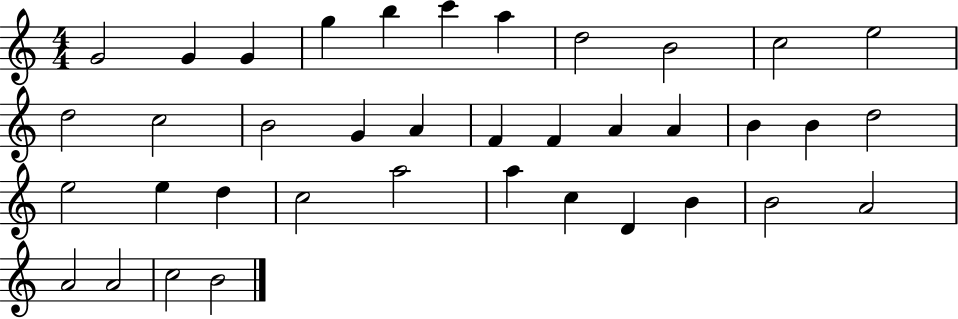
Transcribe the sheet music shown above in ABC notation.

X:1
T:
M:4/4
L:1/8
K:C
G4 G2 G2 | g2 b2 c'2 a2 | d4 B4 | c4 e4 |
d4 c4 | B4 G2 A2 | F2 F2 A2 A2 | B2 B2 d4 |
e4 e2 d2 | c4 a4 | a2 c2 D2 B2 | B4 A4 |
A4 A4 | c4 B4 |]